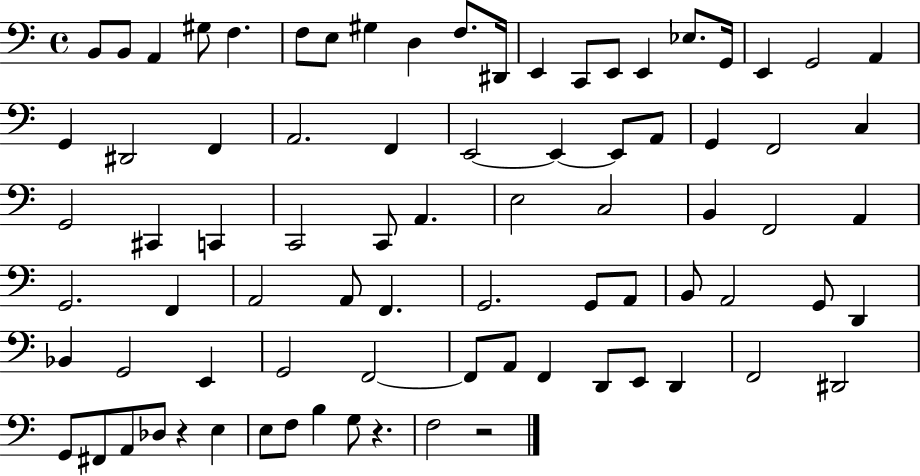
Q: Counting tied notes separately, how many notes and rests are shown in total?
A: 81